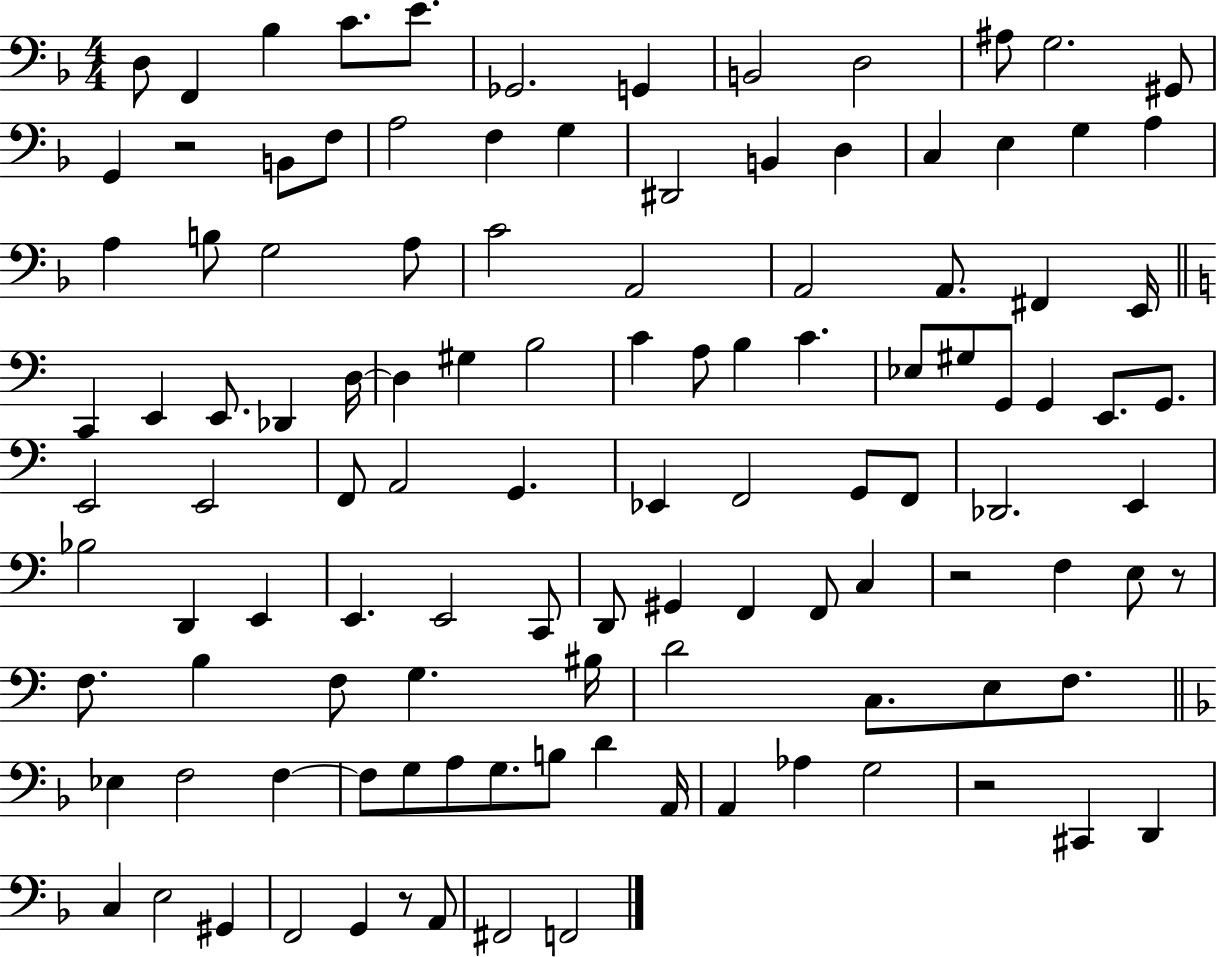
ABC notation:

X:1
T:
M:4/4
L:1/8
K:F clef=bass
D, F,,2 B,2 C3/2 E3/2 | _G,,6 =G,,2 | =B,,4 D,4 | ^A, G,6 ^G,, |
G,,2 z4 =B,, F, | A,4 F,2 G,2 | ^D,,4 =B,,2 =D,2 | C,2 E,2 G,2 A,2 |
A,2 =B, G,4 A, | C4 A,,4 | A,,4 A,,3/2 ^F,,2 E,,/2 ||
K:C clef=bass
C,,2 E,,2 E,,3/2 _D,,2 =D,/2- | D,2 ^G,2 B,4 | C2 A, B,2 C3 | _E, ^G, =G,, =G,,2 =E,,3/2 =G,,3/2 |
E,,4 E,,4 | F,, A,,4 G,,3 | _E,,2 F,,4 G,, F,, | _D,,6 E,,2 |
_B,4 D,,2 E,,2 | E,,3 E,,4 C,, | D,, ^G,,2 F,,2 F,, C,2 | z4 F,2 E, z |
F,3/2 B,2 F, G,3 ^B,/2 | D4 C,3/2 E, F,3/2 ||
K:F clef=bass
_E,2 F,4 F,2- | F, G, A, G,3/2 =B, D2 A,,/2 | A,,2 _A,2 G,4 | z4 ^C,,2 D,,2 |
C,2 E,4 ^G,,2 | F,,4 G,,2 z A,, | ^F,,4 =F,,4 |]